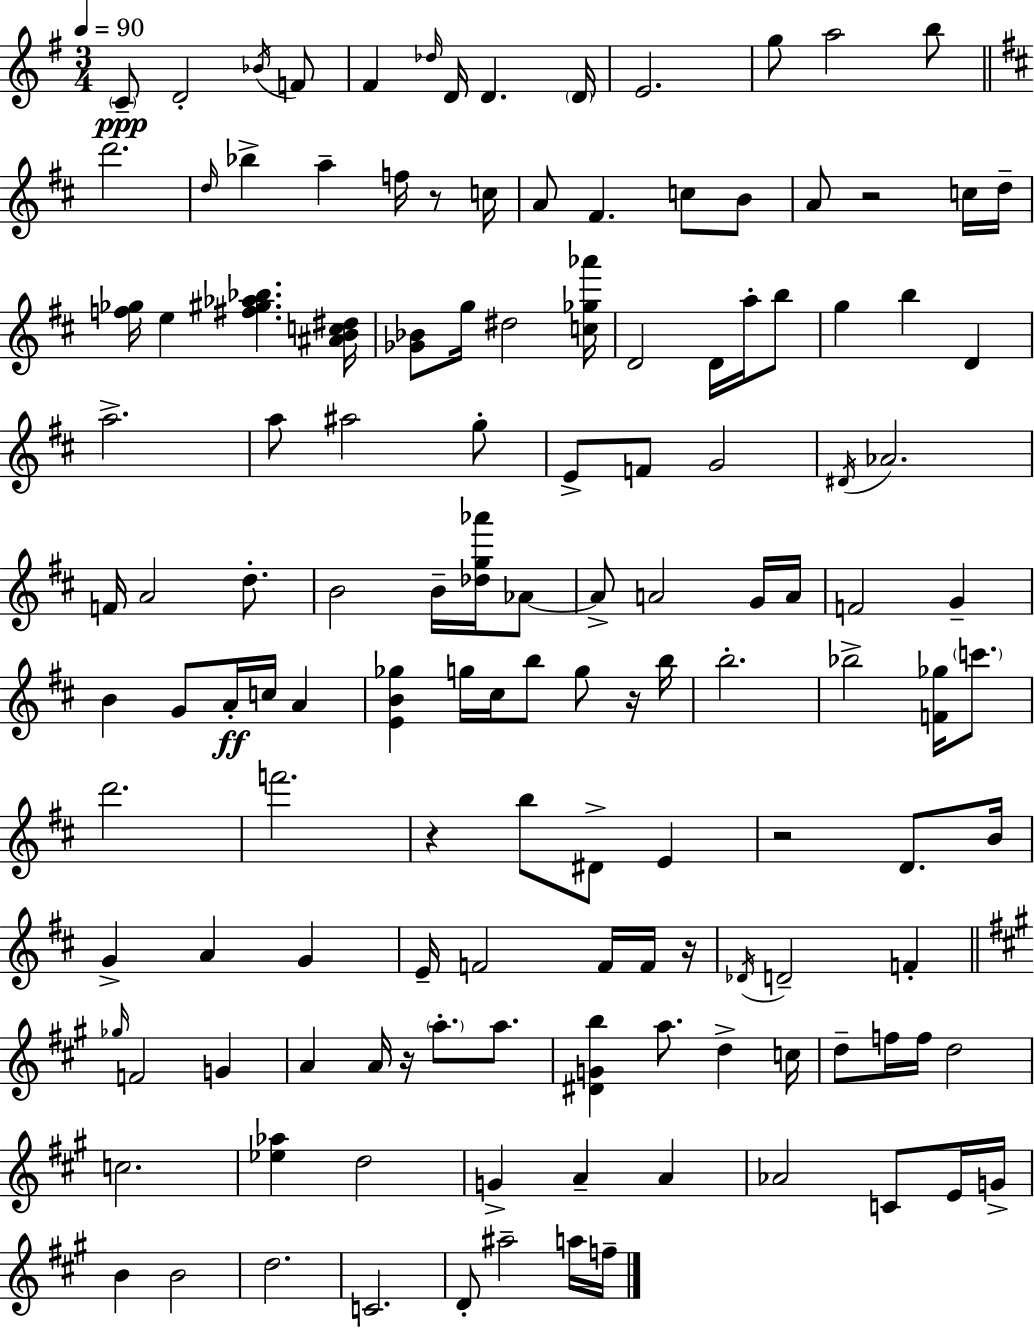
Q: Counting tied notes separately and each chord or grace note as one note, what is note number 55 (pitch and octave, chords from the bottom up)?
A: B4